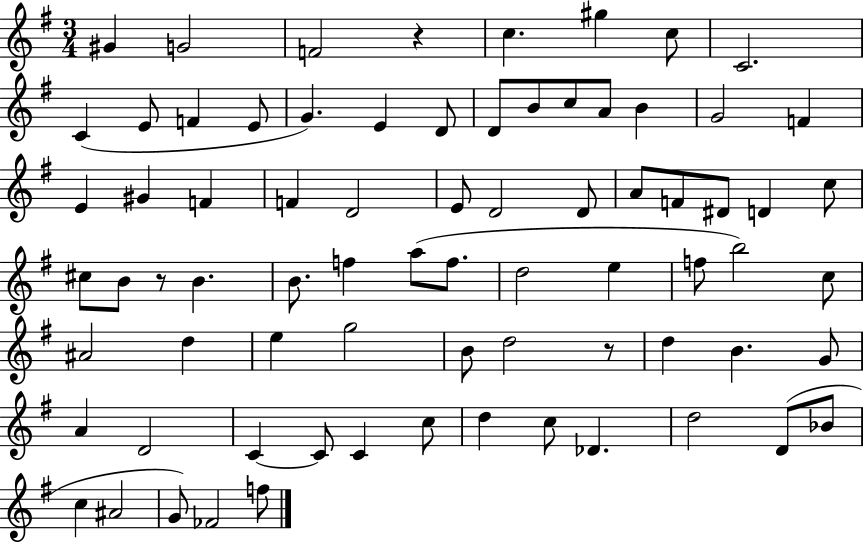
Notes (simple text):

G#4/q G4/h F4/h R/q C5/q. G#5/q C5/e C4/h. C4/q E4/e F4/q E4/e G4/q. E4/q D4/e D4/e B4/e C5/e A4/e B4/q G4/h F4/q E4/q G#4/q F4/q F4/q D4/h E4/e D4/h D4/e A4/e F4/e D#4/e D4/q C5/e C#5/e B4/e R/e B4/q. B4/e. F5/q A5/e F5/e. D5/h E5/q F5/e B5/h C5/e A#4/h D5/q E5/q G5/h B4/e D5/h R/e D5/q B4/q. G4/e A4/q D4/h C4/q C4/e C4/q C5/e D5/q C5/e Db4/q. D5/h D4/e Bb4/e C5/q A#4/h G4/e Fb4/h F5/e